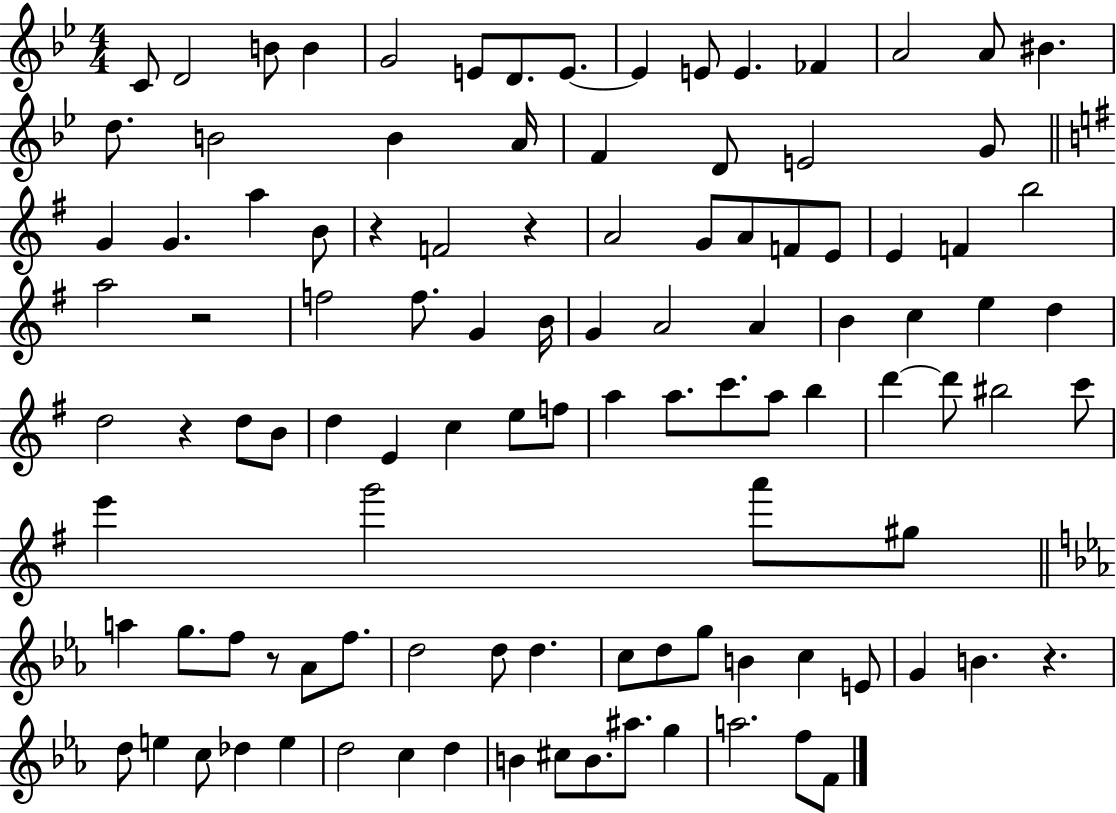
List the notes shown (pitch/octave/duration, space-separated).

C4/e D4/h B4/e B4/q G4/h E4/e D4/e. E4/e. E4/q E4/e E4/q. Fb4/q A4/h A4/e B#4/q. D5/e. B4/h B4/q A4/s F4/q D4/e E4/h G4/e G4/q G4/q. A5/q B4/e R/q F4/h R/q A4/h G4/e A4/e F4/e E4/e E4/q F4/q B5/h A5/h R/h F5/h F5/e. G4/q B4/s G4/q A4/h A4/q B4/q C5/q E5/q D5/q D5/h R/q D5/e B4/e D5/q E4/q C5/q E5/e F5/e A5/q A5/e. C6/e. A5/e B5/q D6/q D6/e B#5/h C6/e E6/q G6/h A6/e G#5/e A5/q G5/e. F5/e R/e Ab4/e F5/e. D5/h D5/e D5/q. C5/e D5/e G5/e B4/q C5/q E4/e G4/q B4/q. R/q. D5/e E5/q C5/e Db5/q E5/q D5/h C5/q D5/q B4/q C#5/e B4/e. A#5/e. G5/q A5/h. F5/e F4/e